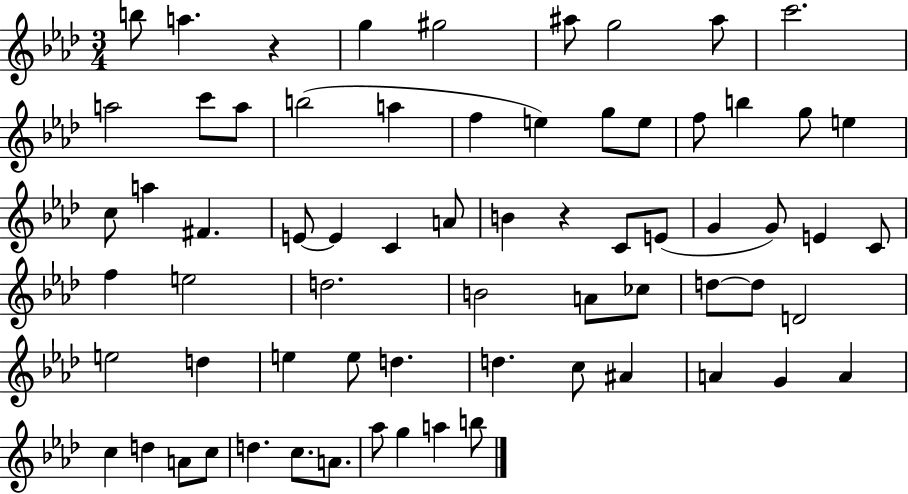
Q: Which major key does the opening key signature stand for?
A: Ab major